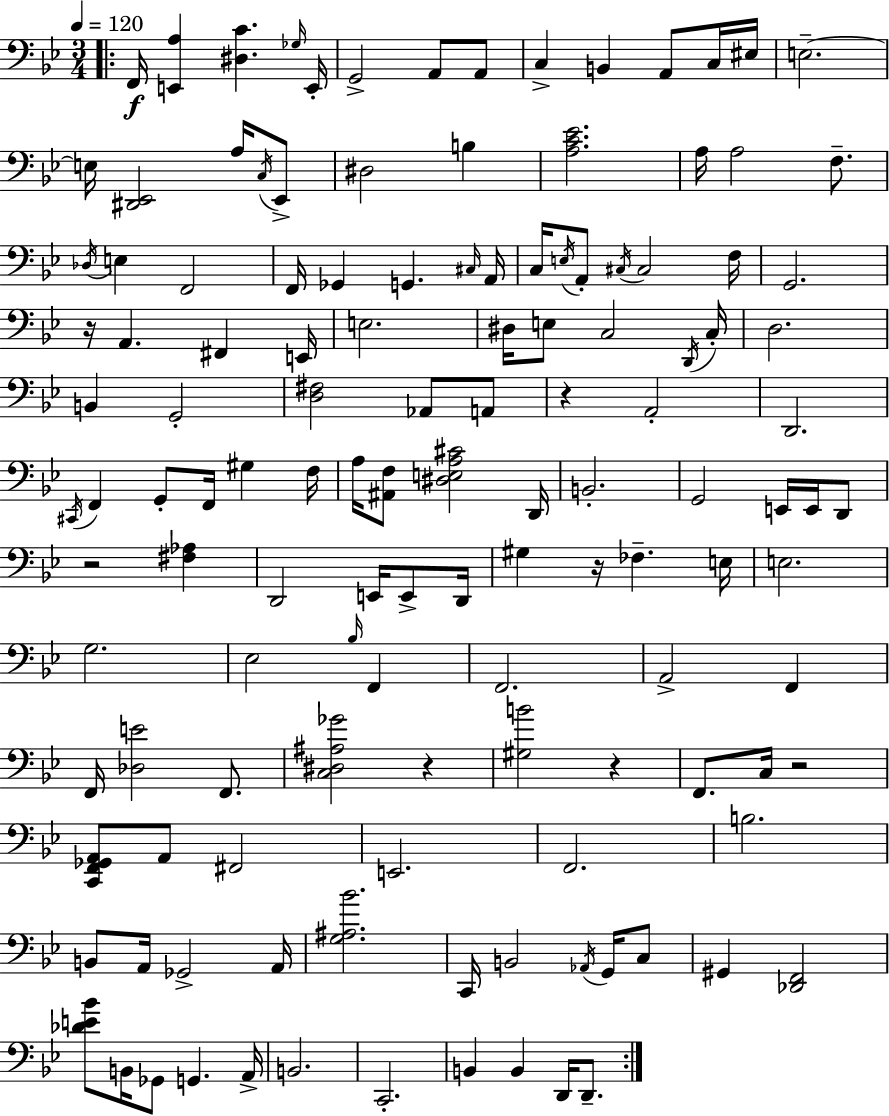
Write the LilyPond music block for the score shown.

{
  \clef bass
  \numericTimeSignature
  \time 3/4
  \key g \minor
  \tempo 4 = 120
  \repeat volta 2 { \bar ".|:" f,16\f <e, a>4 <dis c'>4. \grace { ges16 } e,16-. | g,2-> a,8 a,8 | c4-> b,4 a,8 c16 eis16 | e2.--~ | \break e16 <dis, ees,>2 a16 \acciaccatura { c16 } ees,8-> | dis2 b4 | <a c' ees'>2. | a16 a2 f8.-- | \break \acciaccatura { des16 } e4 f,2 | f,16 ges,4 g,4. \grace { cis16 } a,16 | c16 \acciaccatura { e16 } a,8-. \acciaccatura { cis16 } cis2 f16 | g,2. | \break r16 a,4. fis,4 e,16 | e2. | dis16 e8 c2 \acciaccatura { d,16 } c16-. | d2. | \break b,4 g,2-. | <d fis>2 aes,8 a,8 | r4 a,2-. | d,2. | \break \acciaccatura { cis,16 } f,4 g,8-. f,16 gis4 f16 | a16 <ais, f>8 <dis e a cis'>2 d,16 | b,2.-. | g,2 e,16 e,16 d,8 | \break r2 <fis aes>4 | d,2 e,16 e,8-> d,16 | gis4 r16 fes4.-- e16 | e2. | \break g2. | ees2 \grace { bes16 } f,4 | f,2. | a,2-> f,4 | \break f,16 <des e'>2 f,8. | <c dis ais ges'>2 r4 | <gis b'>2 r4 | f,8. c16 r2 | \break <c, f, ges, a,>8 a,8 fis,2 | e,2. | f,2. | b2. | \break b,8 a,16 ges,2-> a,16 | <g ais bes'>2. | c,16 b,2 \acciaccatura { aes,16 } g,16 c8 | gis,4 <des, f,>2 | \break <des' e' bes'>8 b,16 ges,8 g,4. a,16-> | b,2. | c,2.-. | b,4 b,4 d,16 d,8.-- | \break }
}